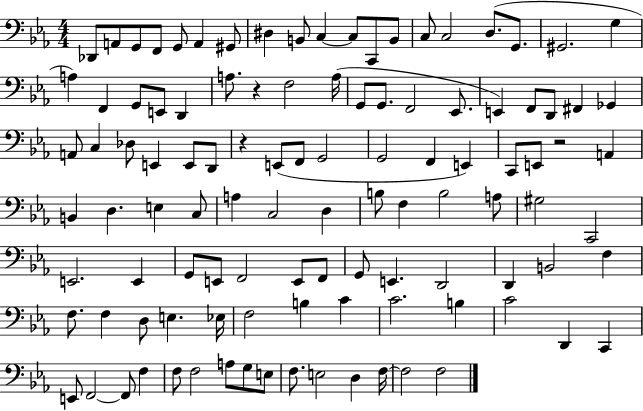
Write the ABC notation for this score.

X:1
T:
M:4/4
L:1/8
K:Eb clef=bass
_D,, =A,, G,, F,, G,, =A,,2 ^G,, | ^D,2 =B,, C,2- C, C,, =B,, | C, C,4 (D,3/2 G,,3/2 | ^G,,6 =G,2 |
=A,2) F,,2 G,, =E,, D,,2 | =A,3/2 z2 F,4 (=A,/2 | G,, G,,3/2 F,,4 E,,3/2 | =E,,2) F,, D,, ^F,,2 _G,,2 |
=A,, C,2 _D, =E,,2 =E,, =D,, | z2 (=E,, F,, G,,4 | G,,4 F,,2 =E,,2) | C,, =E,, z4 =A,,2 |
=B,,2 D,3 =E,2 C, | =A,2 C,4 D,2 | =B, F,2 =B,4 =A, | ^G,4 C,,4 |
=E,,6 =E,,2 | G,, =E,, F,,4 =E,, F,, | G,, =E,,3 D,,4 | D,,2 =B,,4 F,2 |
F,3/2 F,2 D, =E,3 _E,/2 | F,4 =B,2 C2 | C6 =B,2 | C4 D,,2 C,,2 |
=E,, F,,4- F,, F,2 | F, F,4 =A, G, =E, | F,3/2 =E,4 D,2 F,/2- | F,4 F,4 |]